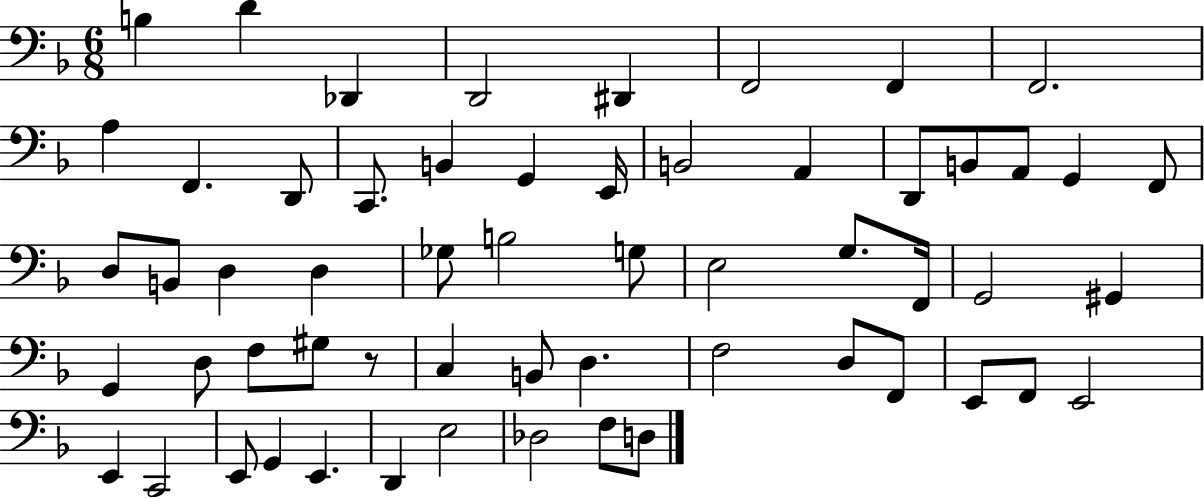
B3/q D4/q Db2/q D2/h D#2/q F2/h F2/q F2/h. A3/q F2/q. D2/e C2/e. B2/q G2/q E2/s B2/h A2/q D2/e B2/e A2/e G2/q F2/e D3/e B2/e D3/q D3/q Gb3/e B3/h G3/e E3/h G3/e. F2/s G2/h G#2/q G2/q D3/e F3/e G#3/e R/e C3/q B2/e D3/q. F3/h D3/e F2/e E2/e F2/e E2/h E2/q C2/h E2/e G2/q E2/q. D2/q E3/h Db3/h F3/e D3/e